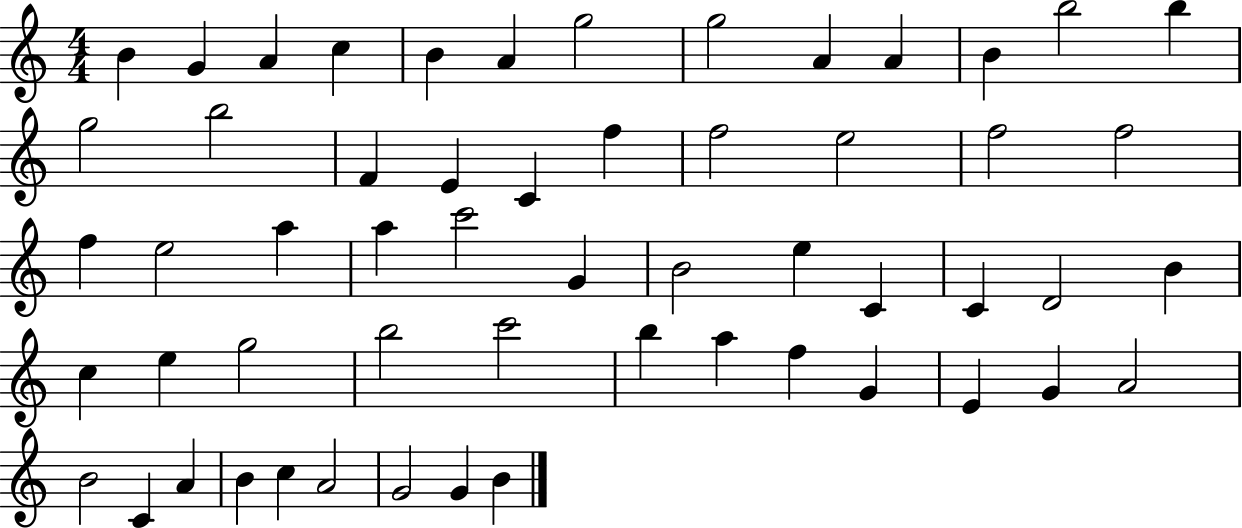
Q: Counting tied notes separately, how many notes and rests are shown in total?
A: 56